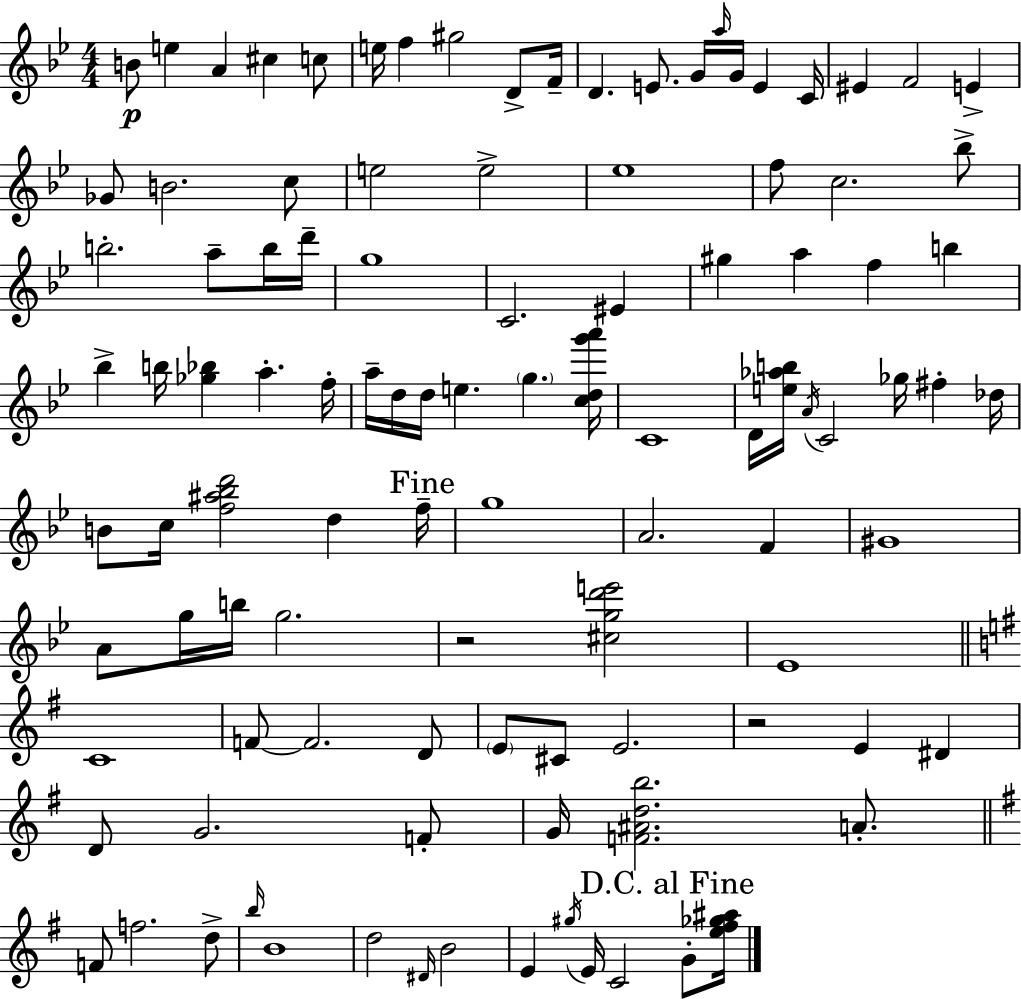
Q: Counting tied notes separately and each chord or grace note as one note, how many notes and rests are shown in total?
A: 105